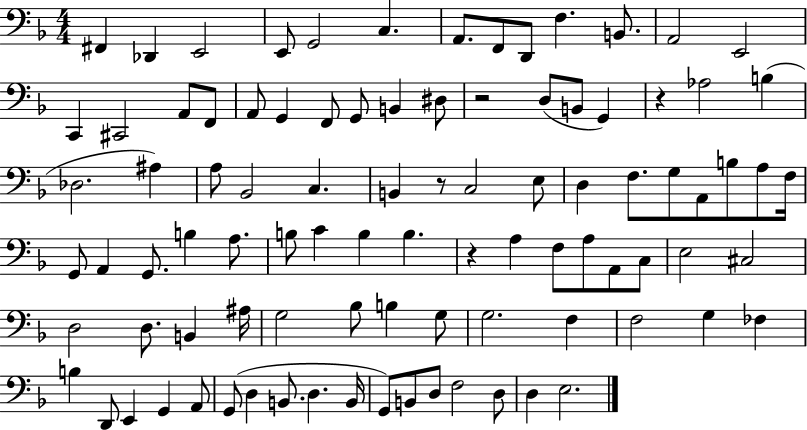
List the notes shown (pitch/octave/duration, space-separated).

F#2/q Db2/q E2/h E2/e G2/h C3/q. A2/e. F2/e D2/e F3/q. B2/e. A2/h E2/h C2/q C#2/h A2/e F2/e A2/e G2/q F2/e G2/e B2/q D#3/e R/h D3/e B2/e G2/q R/q Ab3/h B3/q Db3/h. A#3/q A3/e Bb2/h C3/q. B2/q R/e C3/h E3/e D3/q F3/e. G3/e A2/e B3/e A3/e F3/s G2/e A2/q G2/e. B3/q A3/e. B3/e C4/q B3/q B3/q. R/q A3/q F3/e A3/e A2/e C3/e E3/h C#3/h D3/h D3/e. B2/q A#3/s G3/h Bb3/e B3/q G3/e G3/h. F3/q F3/h G3/q Fb3/q B3/q D2/e E2/q G2/q A2/e G2/e D3/q B2/e. D3/q. B2/s G2/e B2/e D3/e F3/h D3/e D3/q E3/h.